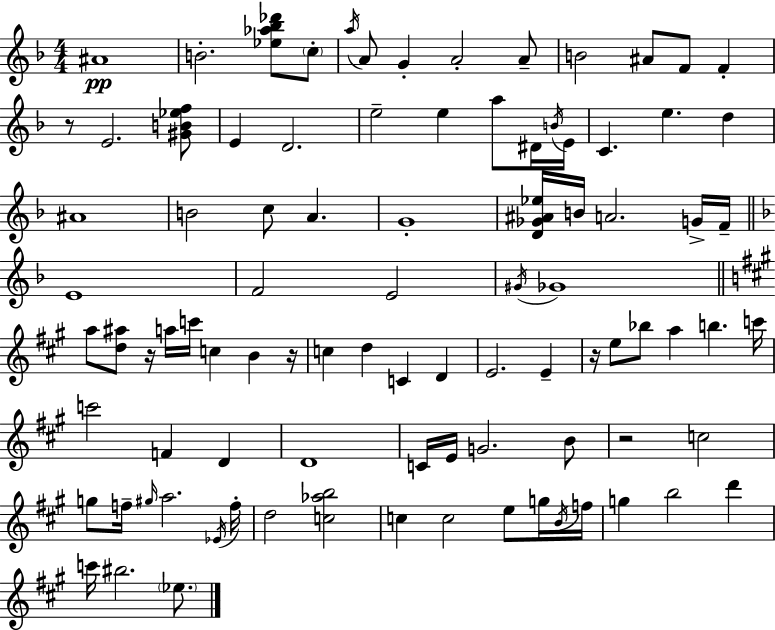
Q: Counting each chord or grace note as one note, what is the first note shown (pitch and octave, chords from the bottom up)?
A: A#4